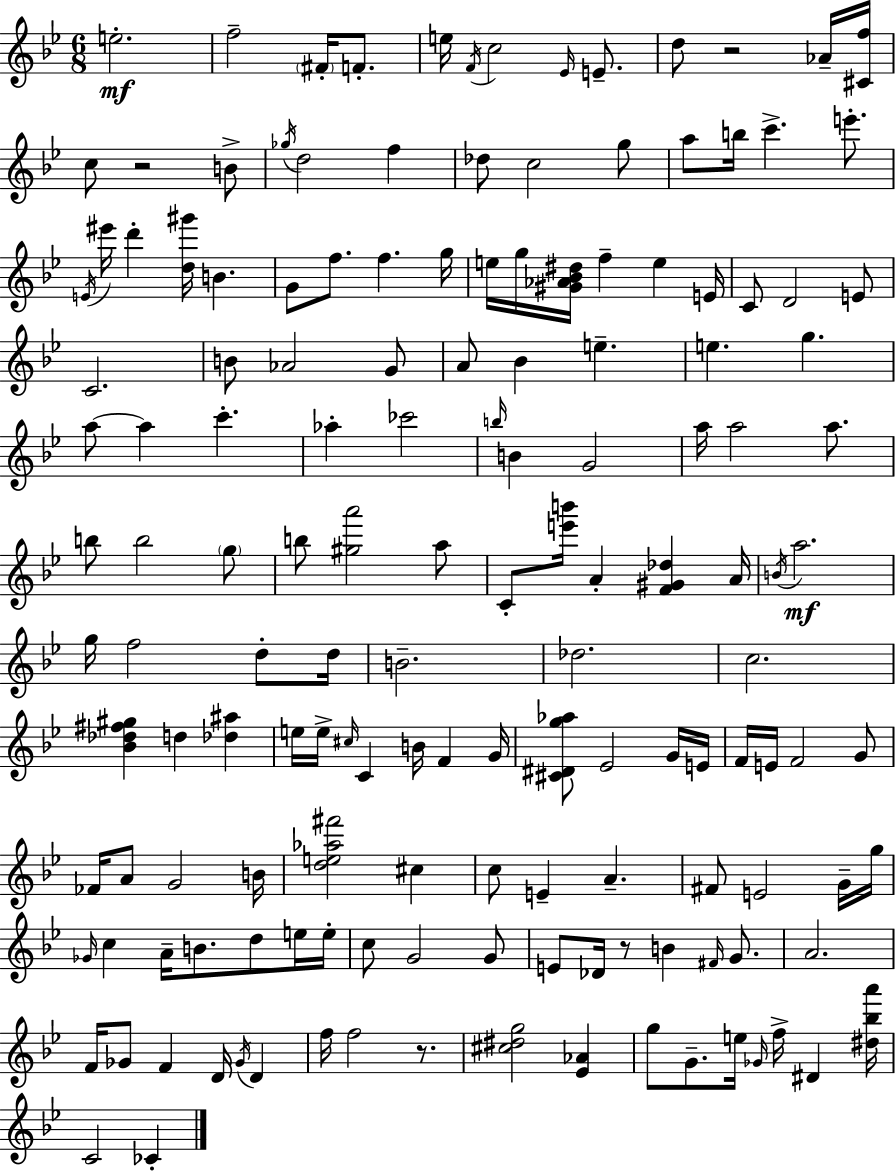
{
  \clef treble
  \numericTimeSignature
  \time 6/8
  \key g \minor
  e''2.-.\mf | f''2-- \parenthesize fis'16-. f'8.-. | e''16 \acciaccatura { f'16 } c''2 \grace { ees'16 } e'8.-- | d''8 r2 aes'16-- <cis' f''>16 | \break c''8 r2 b'8-> | \acciaccatura { ges''16 } d''2 f''4 | des''8 c''2 g''8 | a''8 b''16 c'''4.-> e'''8.-. | \break \acciaccatura { e'16 } eis'''16 d'''4-. <d'' gis'''>16 b'4. | g'8 f''8. f''4. g''16 | e''16 g''16 <gis' aes' bes' dis''>16 f''4-- e''4 e'16 | c'8 d'2 e'8 | \break c'2. | b'8 aes'2 g'8 | a'8 bes'4 e''4.-- | e''4. g''4. | \break a''8~ a''4 c'''4.-. | aes''4-. ces'''2 | \grace { b''16 } b'4 g'2 | a''16 a''2 a''8. | \break b''8 b''2 \parenthesize g''8 | b''8 <gis'' a'''>2 a''8 | c'8-. <e''' b'''>16 a'4-. <f' gis' des''>4 a'16 | \acciaccatura { b'16 } a''2.\mf | \break g''16 f''2 d''8-. d''16 | b'2.-- | des''2. | c''2. | \break <bes' des'' fis'' gis''>4 d''4 <des'' ais''>4 | e''16 e''16-> \grace { cis''16 } c'4 b'16 f'4 g'16 | <cis' dis' g'' aes''>8 ees'2 g'16 e'16 | f'16 e'16 f'2 g'8 | \break fes'16 a'8 g'2 b'16 | <d'' e'' aes'' fis'''>2 cis''4 | c''8 e'4-- a'4.-- | fis'8 e'2 g'16-- g''16 | \break \grace { ges'16 } c''4 a'16-- b'8. d''8 e''16 e''16-. | c''8 g'2 g'8 | e'8 des'16 r8 b'4 \grace { fis'16 } g'8. | a'2. | \break f'16 ges'8 f'4 d'16 \acciaccatura { ges'16 } d'4 | f''16 f''2 r8. | <cis'' dis'' g''>2 <ees' aes'>4 | g''8 g'8.-- e''16 \grace { ges'16 } f''16-> dis'4 <dis'' bes'' a'''>16 | \break c'2 ces'4-. | \bar "|."
}